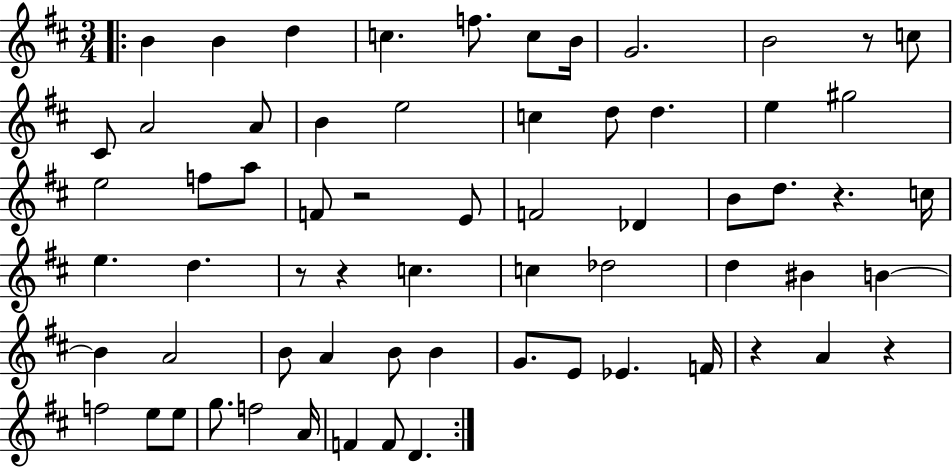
B4/q B4/q D5/q C5/q. F5/e. C5/e B4/s G4/h. B4/h R/e C5/e C#4/e A4/h A4/e B4/q E5/h C5/q D5/e D5/q. E5/q G#5/h E5/h F5/e A5/e F4/e R/h E4/e F4/h Db4/q B4/e D5/e. R/q. C5/s E5/q. D5/q. R/e R/q C5/q. C5/q Db5/h D5/q B#4/q B4/q B4/q A4/h B4/e A4/q B4/e B4/q G4/e. E4/e Eb4/q. F4/s R/q A4/q R/q F5/h E5/e E5/e G5/e. F5/h A4/s F4/q F4/e D4/q.